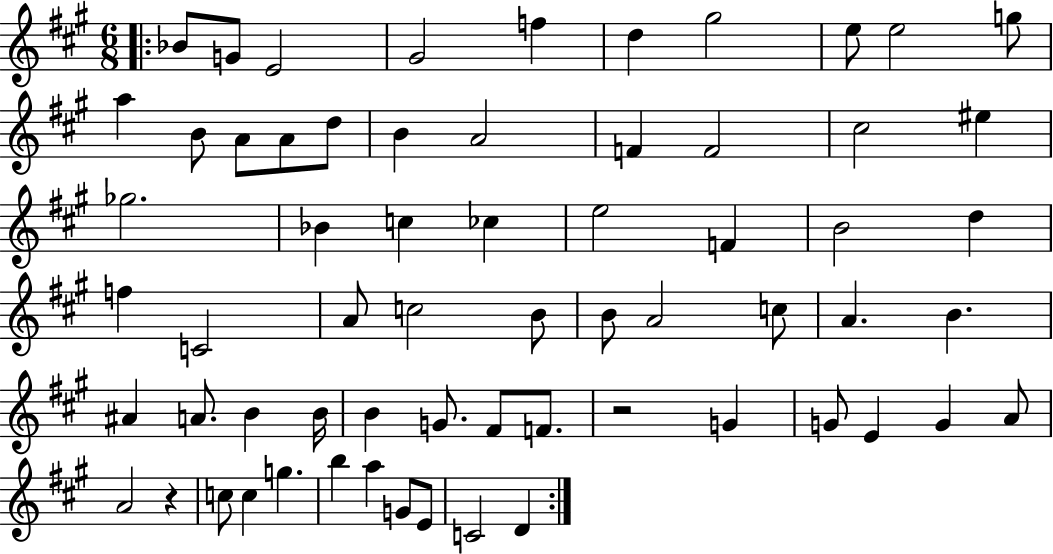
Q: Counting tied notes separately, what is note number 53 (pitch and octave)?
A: A4